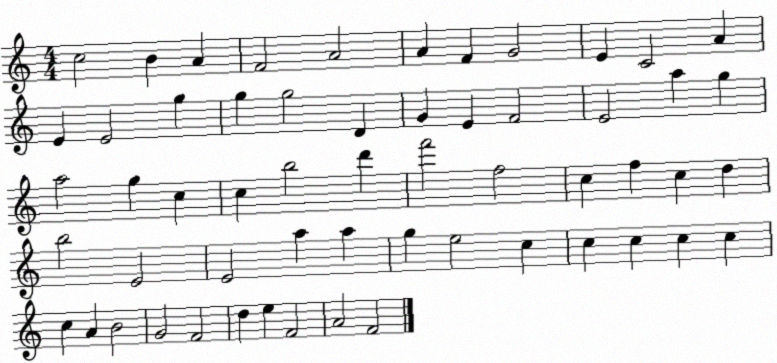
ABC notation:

X:1
T:
M:4/4
L:1/8
K:C
c4 B2 A2 | F4 A4 | A2 F2 G4 | E2 C4 A2 |
E2 E4 g2 | g2 g4 D2 | G2 E2 F4 | E4 a2 g2 |
a4 g2 c2 | c2 b4 d'2 | f'4 f4 | c2 f2 c2 d2 |
b4 E4 | E4 a2 a2 | g2 e4 c2 | c2 c2 c2 c2 |
c2 A2 B4 | G4 F4 | d2 e2 F4 | A4 F4 |]